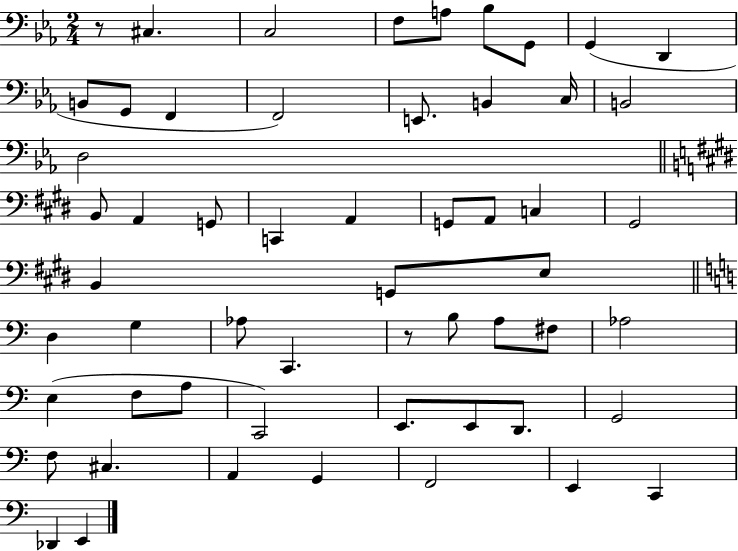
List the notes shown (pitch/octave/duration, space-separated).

R/e C#3/q. C3/h F3/e A3/e Bb3/e G2/e G2/q D2/q B2/e G2/e F2/q F2/h E2/e. B2/q C3/s B2/h D3/h B2/e A2/q G2/e C2/q A2/q G2/e A2/e C3/q G#2/h B2/q G2/e E3/e D3/q G3/q Ab3/e C2/q. R/e B3/e A3/e F#3/e Ab3/h E3/q F3/e A3/e C2/h E2/e. E2/e D2/e. G2/h F3/e C#3/q. A2/q G2/q F2/h E2/q C2/q Db2/q E2/q